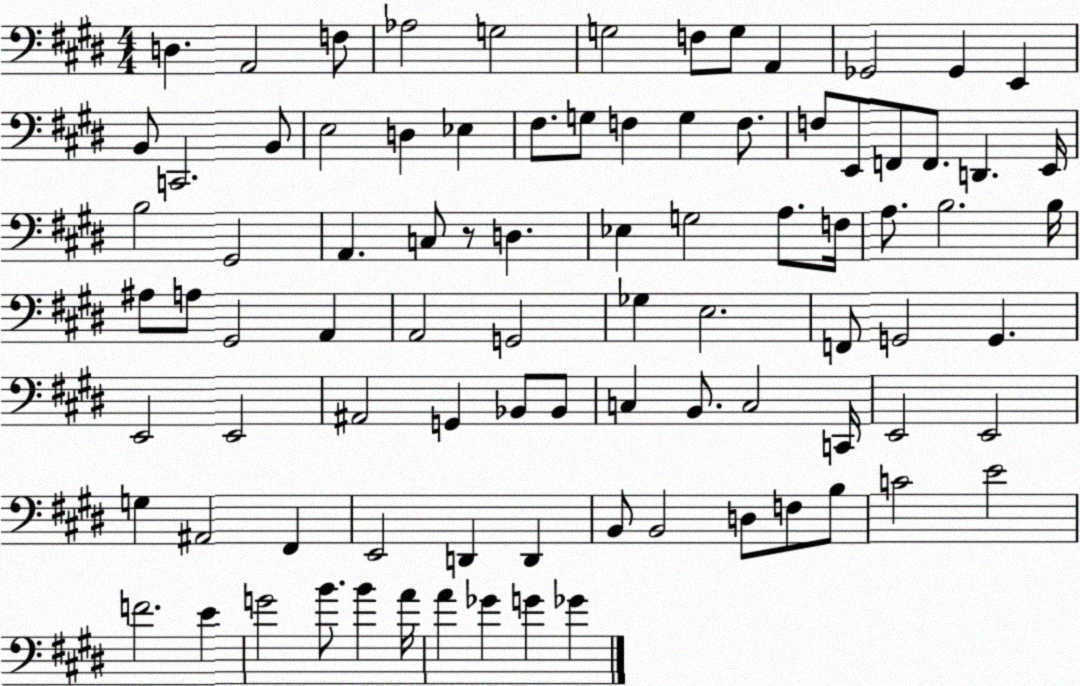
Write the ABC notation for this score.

X:1
T:
M:4/4
L:1/8
K:E clef=bass
=D,3 A,,4 =F, | _A,4 =G,4 | =G,4 =F, =G, A,,2 | _G,,4 _G,,2 E,,2 |
B,, =C,,6 B,, | E,4 =D,2 _E,2 | F,3/2 =G, =F,2 =G,2 =F,3/2 | =F, E,, =F,, =F,,3/2 =D,,3 E,,/2 |
B,4 G,,4 | A,,3 =C, z =D,3 | _E,2 =G,4 A,3/2 =F,/2 | A,3/2 B,6 B,/2 |
^A, =A, G,,4 =A,,2 | A,,4 =G,,4 | _G,2 E,6 | =F,, =G,,4 =G,,3 |
E,,4 E,,4 | ^A,,4 =G,,2 _B,, _B,, | =C,2 B,,3/2 =C,4 =C,,/2 | E,,4 E,,4 |
=G,2 ^A,,4 F,,2 | E,,4 =D,,2 =D,,2 | B,, B,,4 =D, =F, B, | =C4 E4 |
=F6 E2 | =G4 B3/2 B2 A/2 | A2 _G2 =G2 _G2 |]